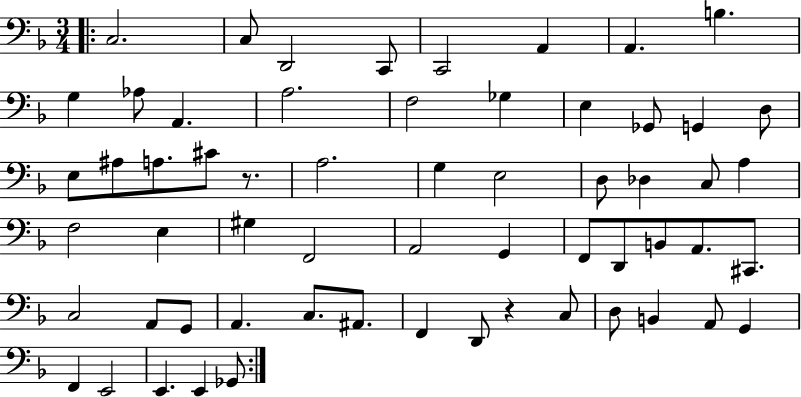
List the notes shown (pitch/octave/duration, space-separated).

C3/h. C3/e D2/h C2/e C2/h A2/q A2/q. B3/q. G3/q Ab3/e A2/q. A3/h. F3/h Gb3/q E3/q Gb2/e G2/q D3/e E3/e A#3/e A3/e. C#4/e R/e. A3/h. G3/q E3/h D3/e Db3/q C3/e A3/q F3/h E3/q G#3/q F2/h A2/h G2/q F2/e D2/e B2/e A2/e. C#2/e. C3/h A2/e G2/e A2/q. C3/e. A#2/e. F2/q D2/e R/q C3/e D3/e B2/q A2/e G2/q F2/q E2/h E2/q. E2/q Gb2/e